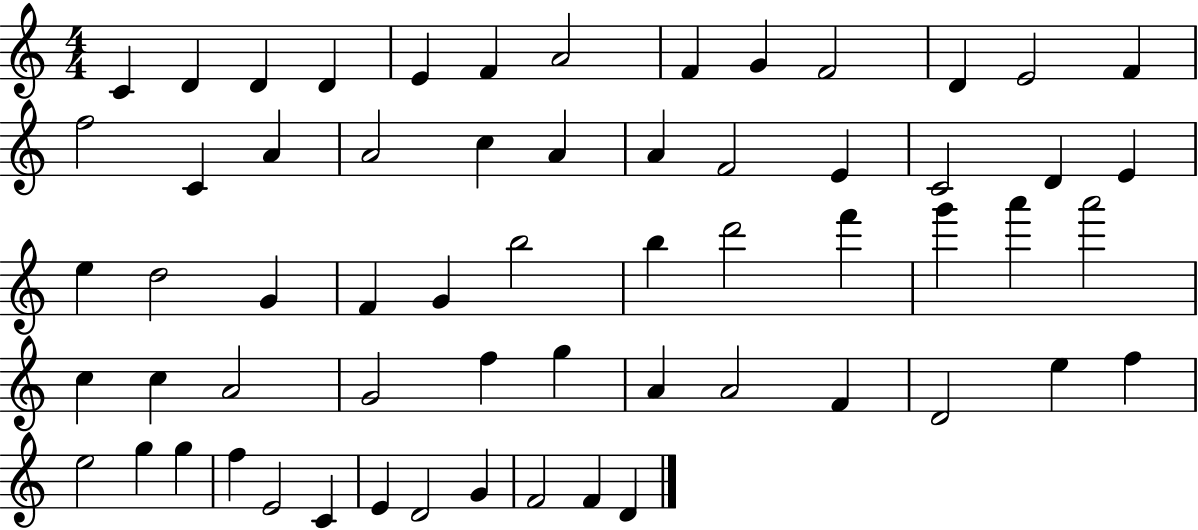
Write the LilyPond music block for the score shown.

{
  \clef treble
  \numericTimeSignature
  \time 4/4
  \key c \major
  c'4 d'4 d'4 d'4 | e'4 f'4 a'2 | f'4 g'4 f'2 | d'4 e'2 f'4 | \break f''2 c'4 a'4 | a'2 c''4 a'4 | a'4 f'2 e'4 | c'2 d'4 e'4 | \break e''4 d''2 g'4 | f'4 g'4 b''2 | b''4 d'''2 f'''4 | g'''4 a'''4 a'''2 | \break c''4 c''4 a'2 | g'2 f''4 g''4 | a'4 a'2 f'4 | d'2 e''4 f''4 | \break e''2 g''4 g''4 | f''4 e'2 c'4 | e'4 d'2 g'4 | f'2 f'4 d'4 | \break \bar "|."
}